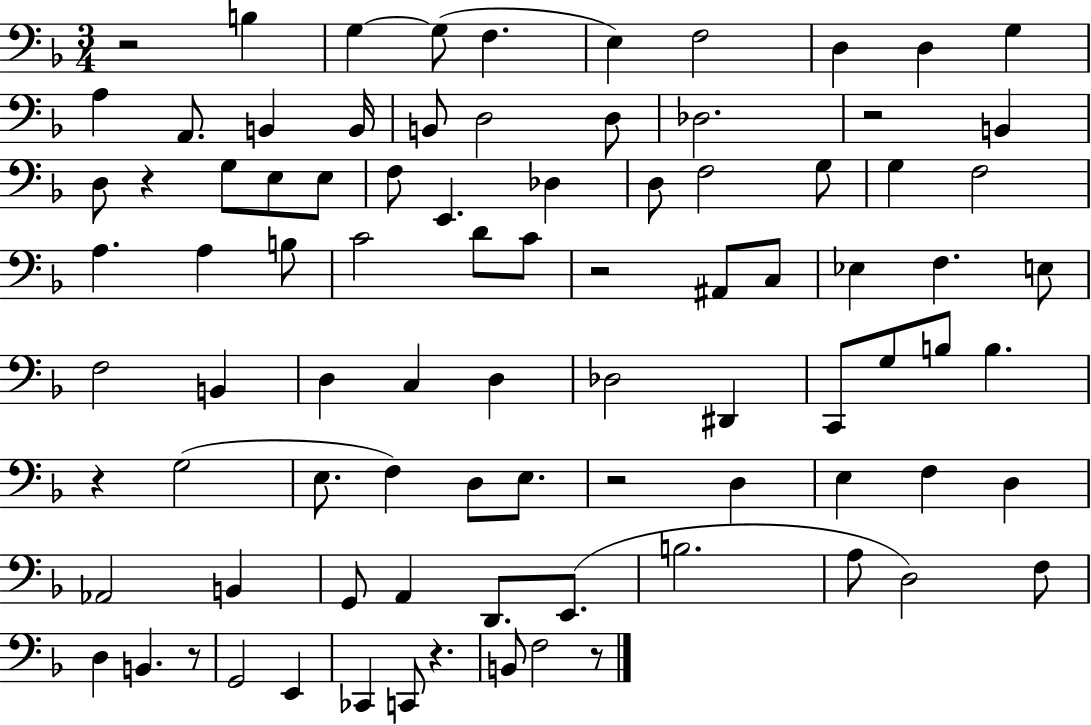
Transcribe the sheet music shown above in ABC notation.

X:1
T:
M:3/4
L:1/8
K:F clef=bass
z4 =B,2 | G,2- (G, F,3 | E,2) F,4 | D,2 D,2 G,2 |
A,2 A,,3/2 =B,,2 =B,,/2 | =B,, D,4 D, | _D,6 | z4 =B,,2 |
D, z2 G, E, E, | F, E,,3 _D,2 | D, F,4 G, | G,2 F,4 |
A,3 A,2 =B, | C4 D C | z4 ^A,, C, | _E,2 F,3 =E, |
F,4 =B,,2 | D,2 C,2 D,2 | _D,4 ^D,,2 | C,, G, =B, =B,3 |
z2 (G,4 | E,3/2 F,2) D, E,3/2 | z4 D,2 | E,2 F,2 D,2 |
_A,,4 =B,,2 | G,, A,,2 D,,3/2 (E,,3/2 | =B,6 | A, D,4) F, |
D,2 =B,,3 z | G,,4 E,,2 | _C,,2 =C,, z3 | =B,, F,4 z |]